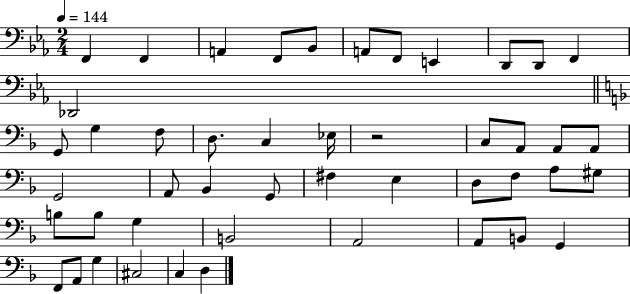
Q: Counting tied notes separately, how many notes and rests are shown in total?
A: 47